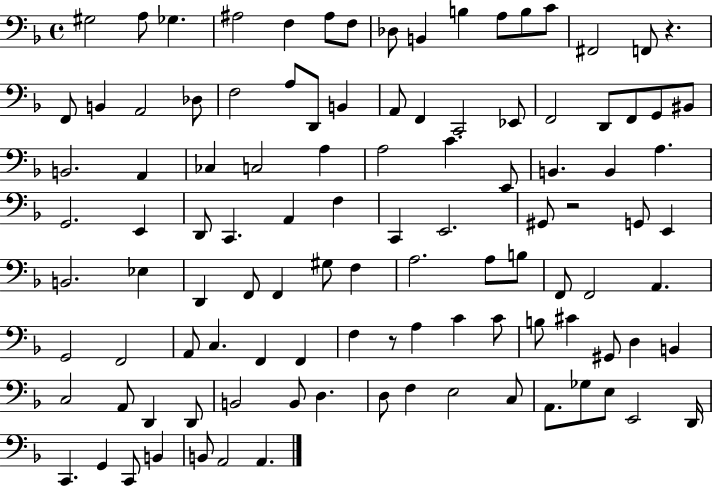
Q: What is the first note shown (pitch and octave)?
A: G#3